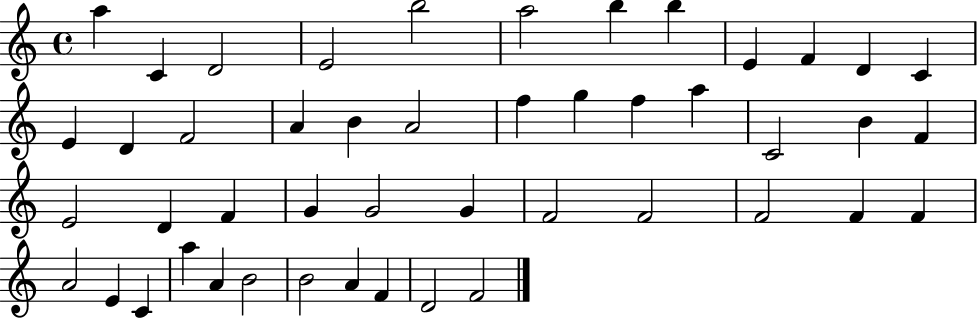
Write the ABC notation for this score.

X:1
T:
M:C
L:1/8
K:C
a2 C2 D4 | E4 b4 | a4 b2 b2 | E2 F2 D2 C2 |
E2 D2 F4 | A2 B2 A4 | f2 g2 f2 a2 | C4 B2 F2 |
E4 D2 F2 | G2 G4 G2 | F4 F4 | F4 F2 F2 |
A4 E2 C2 | a2 A2 B4 | B4 A2 F2 | D4 F4 |]